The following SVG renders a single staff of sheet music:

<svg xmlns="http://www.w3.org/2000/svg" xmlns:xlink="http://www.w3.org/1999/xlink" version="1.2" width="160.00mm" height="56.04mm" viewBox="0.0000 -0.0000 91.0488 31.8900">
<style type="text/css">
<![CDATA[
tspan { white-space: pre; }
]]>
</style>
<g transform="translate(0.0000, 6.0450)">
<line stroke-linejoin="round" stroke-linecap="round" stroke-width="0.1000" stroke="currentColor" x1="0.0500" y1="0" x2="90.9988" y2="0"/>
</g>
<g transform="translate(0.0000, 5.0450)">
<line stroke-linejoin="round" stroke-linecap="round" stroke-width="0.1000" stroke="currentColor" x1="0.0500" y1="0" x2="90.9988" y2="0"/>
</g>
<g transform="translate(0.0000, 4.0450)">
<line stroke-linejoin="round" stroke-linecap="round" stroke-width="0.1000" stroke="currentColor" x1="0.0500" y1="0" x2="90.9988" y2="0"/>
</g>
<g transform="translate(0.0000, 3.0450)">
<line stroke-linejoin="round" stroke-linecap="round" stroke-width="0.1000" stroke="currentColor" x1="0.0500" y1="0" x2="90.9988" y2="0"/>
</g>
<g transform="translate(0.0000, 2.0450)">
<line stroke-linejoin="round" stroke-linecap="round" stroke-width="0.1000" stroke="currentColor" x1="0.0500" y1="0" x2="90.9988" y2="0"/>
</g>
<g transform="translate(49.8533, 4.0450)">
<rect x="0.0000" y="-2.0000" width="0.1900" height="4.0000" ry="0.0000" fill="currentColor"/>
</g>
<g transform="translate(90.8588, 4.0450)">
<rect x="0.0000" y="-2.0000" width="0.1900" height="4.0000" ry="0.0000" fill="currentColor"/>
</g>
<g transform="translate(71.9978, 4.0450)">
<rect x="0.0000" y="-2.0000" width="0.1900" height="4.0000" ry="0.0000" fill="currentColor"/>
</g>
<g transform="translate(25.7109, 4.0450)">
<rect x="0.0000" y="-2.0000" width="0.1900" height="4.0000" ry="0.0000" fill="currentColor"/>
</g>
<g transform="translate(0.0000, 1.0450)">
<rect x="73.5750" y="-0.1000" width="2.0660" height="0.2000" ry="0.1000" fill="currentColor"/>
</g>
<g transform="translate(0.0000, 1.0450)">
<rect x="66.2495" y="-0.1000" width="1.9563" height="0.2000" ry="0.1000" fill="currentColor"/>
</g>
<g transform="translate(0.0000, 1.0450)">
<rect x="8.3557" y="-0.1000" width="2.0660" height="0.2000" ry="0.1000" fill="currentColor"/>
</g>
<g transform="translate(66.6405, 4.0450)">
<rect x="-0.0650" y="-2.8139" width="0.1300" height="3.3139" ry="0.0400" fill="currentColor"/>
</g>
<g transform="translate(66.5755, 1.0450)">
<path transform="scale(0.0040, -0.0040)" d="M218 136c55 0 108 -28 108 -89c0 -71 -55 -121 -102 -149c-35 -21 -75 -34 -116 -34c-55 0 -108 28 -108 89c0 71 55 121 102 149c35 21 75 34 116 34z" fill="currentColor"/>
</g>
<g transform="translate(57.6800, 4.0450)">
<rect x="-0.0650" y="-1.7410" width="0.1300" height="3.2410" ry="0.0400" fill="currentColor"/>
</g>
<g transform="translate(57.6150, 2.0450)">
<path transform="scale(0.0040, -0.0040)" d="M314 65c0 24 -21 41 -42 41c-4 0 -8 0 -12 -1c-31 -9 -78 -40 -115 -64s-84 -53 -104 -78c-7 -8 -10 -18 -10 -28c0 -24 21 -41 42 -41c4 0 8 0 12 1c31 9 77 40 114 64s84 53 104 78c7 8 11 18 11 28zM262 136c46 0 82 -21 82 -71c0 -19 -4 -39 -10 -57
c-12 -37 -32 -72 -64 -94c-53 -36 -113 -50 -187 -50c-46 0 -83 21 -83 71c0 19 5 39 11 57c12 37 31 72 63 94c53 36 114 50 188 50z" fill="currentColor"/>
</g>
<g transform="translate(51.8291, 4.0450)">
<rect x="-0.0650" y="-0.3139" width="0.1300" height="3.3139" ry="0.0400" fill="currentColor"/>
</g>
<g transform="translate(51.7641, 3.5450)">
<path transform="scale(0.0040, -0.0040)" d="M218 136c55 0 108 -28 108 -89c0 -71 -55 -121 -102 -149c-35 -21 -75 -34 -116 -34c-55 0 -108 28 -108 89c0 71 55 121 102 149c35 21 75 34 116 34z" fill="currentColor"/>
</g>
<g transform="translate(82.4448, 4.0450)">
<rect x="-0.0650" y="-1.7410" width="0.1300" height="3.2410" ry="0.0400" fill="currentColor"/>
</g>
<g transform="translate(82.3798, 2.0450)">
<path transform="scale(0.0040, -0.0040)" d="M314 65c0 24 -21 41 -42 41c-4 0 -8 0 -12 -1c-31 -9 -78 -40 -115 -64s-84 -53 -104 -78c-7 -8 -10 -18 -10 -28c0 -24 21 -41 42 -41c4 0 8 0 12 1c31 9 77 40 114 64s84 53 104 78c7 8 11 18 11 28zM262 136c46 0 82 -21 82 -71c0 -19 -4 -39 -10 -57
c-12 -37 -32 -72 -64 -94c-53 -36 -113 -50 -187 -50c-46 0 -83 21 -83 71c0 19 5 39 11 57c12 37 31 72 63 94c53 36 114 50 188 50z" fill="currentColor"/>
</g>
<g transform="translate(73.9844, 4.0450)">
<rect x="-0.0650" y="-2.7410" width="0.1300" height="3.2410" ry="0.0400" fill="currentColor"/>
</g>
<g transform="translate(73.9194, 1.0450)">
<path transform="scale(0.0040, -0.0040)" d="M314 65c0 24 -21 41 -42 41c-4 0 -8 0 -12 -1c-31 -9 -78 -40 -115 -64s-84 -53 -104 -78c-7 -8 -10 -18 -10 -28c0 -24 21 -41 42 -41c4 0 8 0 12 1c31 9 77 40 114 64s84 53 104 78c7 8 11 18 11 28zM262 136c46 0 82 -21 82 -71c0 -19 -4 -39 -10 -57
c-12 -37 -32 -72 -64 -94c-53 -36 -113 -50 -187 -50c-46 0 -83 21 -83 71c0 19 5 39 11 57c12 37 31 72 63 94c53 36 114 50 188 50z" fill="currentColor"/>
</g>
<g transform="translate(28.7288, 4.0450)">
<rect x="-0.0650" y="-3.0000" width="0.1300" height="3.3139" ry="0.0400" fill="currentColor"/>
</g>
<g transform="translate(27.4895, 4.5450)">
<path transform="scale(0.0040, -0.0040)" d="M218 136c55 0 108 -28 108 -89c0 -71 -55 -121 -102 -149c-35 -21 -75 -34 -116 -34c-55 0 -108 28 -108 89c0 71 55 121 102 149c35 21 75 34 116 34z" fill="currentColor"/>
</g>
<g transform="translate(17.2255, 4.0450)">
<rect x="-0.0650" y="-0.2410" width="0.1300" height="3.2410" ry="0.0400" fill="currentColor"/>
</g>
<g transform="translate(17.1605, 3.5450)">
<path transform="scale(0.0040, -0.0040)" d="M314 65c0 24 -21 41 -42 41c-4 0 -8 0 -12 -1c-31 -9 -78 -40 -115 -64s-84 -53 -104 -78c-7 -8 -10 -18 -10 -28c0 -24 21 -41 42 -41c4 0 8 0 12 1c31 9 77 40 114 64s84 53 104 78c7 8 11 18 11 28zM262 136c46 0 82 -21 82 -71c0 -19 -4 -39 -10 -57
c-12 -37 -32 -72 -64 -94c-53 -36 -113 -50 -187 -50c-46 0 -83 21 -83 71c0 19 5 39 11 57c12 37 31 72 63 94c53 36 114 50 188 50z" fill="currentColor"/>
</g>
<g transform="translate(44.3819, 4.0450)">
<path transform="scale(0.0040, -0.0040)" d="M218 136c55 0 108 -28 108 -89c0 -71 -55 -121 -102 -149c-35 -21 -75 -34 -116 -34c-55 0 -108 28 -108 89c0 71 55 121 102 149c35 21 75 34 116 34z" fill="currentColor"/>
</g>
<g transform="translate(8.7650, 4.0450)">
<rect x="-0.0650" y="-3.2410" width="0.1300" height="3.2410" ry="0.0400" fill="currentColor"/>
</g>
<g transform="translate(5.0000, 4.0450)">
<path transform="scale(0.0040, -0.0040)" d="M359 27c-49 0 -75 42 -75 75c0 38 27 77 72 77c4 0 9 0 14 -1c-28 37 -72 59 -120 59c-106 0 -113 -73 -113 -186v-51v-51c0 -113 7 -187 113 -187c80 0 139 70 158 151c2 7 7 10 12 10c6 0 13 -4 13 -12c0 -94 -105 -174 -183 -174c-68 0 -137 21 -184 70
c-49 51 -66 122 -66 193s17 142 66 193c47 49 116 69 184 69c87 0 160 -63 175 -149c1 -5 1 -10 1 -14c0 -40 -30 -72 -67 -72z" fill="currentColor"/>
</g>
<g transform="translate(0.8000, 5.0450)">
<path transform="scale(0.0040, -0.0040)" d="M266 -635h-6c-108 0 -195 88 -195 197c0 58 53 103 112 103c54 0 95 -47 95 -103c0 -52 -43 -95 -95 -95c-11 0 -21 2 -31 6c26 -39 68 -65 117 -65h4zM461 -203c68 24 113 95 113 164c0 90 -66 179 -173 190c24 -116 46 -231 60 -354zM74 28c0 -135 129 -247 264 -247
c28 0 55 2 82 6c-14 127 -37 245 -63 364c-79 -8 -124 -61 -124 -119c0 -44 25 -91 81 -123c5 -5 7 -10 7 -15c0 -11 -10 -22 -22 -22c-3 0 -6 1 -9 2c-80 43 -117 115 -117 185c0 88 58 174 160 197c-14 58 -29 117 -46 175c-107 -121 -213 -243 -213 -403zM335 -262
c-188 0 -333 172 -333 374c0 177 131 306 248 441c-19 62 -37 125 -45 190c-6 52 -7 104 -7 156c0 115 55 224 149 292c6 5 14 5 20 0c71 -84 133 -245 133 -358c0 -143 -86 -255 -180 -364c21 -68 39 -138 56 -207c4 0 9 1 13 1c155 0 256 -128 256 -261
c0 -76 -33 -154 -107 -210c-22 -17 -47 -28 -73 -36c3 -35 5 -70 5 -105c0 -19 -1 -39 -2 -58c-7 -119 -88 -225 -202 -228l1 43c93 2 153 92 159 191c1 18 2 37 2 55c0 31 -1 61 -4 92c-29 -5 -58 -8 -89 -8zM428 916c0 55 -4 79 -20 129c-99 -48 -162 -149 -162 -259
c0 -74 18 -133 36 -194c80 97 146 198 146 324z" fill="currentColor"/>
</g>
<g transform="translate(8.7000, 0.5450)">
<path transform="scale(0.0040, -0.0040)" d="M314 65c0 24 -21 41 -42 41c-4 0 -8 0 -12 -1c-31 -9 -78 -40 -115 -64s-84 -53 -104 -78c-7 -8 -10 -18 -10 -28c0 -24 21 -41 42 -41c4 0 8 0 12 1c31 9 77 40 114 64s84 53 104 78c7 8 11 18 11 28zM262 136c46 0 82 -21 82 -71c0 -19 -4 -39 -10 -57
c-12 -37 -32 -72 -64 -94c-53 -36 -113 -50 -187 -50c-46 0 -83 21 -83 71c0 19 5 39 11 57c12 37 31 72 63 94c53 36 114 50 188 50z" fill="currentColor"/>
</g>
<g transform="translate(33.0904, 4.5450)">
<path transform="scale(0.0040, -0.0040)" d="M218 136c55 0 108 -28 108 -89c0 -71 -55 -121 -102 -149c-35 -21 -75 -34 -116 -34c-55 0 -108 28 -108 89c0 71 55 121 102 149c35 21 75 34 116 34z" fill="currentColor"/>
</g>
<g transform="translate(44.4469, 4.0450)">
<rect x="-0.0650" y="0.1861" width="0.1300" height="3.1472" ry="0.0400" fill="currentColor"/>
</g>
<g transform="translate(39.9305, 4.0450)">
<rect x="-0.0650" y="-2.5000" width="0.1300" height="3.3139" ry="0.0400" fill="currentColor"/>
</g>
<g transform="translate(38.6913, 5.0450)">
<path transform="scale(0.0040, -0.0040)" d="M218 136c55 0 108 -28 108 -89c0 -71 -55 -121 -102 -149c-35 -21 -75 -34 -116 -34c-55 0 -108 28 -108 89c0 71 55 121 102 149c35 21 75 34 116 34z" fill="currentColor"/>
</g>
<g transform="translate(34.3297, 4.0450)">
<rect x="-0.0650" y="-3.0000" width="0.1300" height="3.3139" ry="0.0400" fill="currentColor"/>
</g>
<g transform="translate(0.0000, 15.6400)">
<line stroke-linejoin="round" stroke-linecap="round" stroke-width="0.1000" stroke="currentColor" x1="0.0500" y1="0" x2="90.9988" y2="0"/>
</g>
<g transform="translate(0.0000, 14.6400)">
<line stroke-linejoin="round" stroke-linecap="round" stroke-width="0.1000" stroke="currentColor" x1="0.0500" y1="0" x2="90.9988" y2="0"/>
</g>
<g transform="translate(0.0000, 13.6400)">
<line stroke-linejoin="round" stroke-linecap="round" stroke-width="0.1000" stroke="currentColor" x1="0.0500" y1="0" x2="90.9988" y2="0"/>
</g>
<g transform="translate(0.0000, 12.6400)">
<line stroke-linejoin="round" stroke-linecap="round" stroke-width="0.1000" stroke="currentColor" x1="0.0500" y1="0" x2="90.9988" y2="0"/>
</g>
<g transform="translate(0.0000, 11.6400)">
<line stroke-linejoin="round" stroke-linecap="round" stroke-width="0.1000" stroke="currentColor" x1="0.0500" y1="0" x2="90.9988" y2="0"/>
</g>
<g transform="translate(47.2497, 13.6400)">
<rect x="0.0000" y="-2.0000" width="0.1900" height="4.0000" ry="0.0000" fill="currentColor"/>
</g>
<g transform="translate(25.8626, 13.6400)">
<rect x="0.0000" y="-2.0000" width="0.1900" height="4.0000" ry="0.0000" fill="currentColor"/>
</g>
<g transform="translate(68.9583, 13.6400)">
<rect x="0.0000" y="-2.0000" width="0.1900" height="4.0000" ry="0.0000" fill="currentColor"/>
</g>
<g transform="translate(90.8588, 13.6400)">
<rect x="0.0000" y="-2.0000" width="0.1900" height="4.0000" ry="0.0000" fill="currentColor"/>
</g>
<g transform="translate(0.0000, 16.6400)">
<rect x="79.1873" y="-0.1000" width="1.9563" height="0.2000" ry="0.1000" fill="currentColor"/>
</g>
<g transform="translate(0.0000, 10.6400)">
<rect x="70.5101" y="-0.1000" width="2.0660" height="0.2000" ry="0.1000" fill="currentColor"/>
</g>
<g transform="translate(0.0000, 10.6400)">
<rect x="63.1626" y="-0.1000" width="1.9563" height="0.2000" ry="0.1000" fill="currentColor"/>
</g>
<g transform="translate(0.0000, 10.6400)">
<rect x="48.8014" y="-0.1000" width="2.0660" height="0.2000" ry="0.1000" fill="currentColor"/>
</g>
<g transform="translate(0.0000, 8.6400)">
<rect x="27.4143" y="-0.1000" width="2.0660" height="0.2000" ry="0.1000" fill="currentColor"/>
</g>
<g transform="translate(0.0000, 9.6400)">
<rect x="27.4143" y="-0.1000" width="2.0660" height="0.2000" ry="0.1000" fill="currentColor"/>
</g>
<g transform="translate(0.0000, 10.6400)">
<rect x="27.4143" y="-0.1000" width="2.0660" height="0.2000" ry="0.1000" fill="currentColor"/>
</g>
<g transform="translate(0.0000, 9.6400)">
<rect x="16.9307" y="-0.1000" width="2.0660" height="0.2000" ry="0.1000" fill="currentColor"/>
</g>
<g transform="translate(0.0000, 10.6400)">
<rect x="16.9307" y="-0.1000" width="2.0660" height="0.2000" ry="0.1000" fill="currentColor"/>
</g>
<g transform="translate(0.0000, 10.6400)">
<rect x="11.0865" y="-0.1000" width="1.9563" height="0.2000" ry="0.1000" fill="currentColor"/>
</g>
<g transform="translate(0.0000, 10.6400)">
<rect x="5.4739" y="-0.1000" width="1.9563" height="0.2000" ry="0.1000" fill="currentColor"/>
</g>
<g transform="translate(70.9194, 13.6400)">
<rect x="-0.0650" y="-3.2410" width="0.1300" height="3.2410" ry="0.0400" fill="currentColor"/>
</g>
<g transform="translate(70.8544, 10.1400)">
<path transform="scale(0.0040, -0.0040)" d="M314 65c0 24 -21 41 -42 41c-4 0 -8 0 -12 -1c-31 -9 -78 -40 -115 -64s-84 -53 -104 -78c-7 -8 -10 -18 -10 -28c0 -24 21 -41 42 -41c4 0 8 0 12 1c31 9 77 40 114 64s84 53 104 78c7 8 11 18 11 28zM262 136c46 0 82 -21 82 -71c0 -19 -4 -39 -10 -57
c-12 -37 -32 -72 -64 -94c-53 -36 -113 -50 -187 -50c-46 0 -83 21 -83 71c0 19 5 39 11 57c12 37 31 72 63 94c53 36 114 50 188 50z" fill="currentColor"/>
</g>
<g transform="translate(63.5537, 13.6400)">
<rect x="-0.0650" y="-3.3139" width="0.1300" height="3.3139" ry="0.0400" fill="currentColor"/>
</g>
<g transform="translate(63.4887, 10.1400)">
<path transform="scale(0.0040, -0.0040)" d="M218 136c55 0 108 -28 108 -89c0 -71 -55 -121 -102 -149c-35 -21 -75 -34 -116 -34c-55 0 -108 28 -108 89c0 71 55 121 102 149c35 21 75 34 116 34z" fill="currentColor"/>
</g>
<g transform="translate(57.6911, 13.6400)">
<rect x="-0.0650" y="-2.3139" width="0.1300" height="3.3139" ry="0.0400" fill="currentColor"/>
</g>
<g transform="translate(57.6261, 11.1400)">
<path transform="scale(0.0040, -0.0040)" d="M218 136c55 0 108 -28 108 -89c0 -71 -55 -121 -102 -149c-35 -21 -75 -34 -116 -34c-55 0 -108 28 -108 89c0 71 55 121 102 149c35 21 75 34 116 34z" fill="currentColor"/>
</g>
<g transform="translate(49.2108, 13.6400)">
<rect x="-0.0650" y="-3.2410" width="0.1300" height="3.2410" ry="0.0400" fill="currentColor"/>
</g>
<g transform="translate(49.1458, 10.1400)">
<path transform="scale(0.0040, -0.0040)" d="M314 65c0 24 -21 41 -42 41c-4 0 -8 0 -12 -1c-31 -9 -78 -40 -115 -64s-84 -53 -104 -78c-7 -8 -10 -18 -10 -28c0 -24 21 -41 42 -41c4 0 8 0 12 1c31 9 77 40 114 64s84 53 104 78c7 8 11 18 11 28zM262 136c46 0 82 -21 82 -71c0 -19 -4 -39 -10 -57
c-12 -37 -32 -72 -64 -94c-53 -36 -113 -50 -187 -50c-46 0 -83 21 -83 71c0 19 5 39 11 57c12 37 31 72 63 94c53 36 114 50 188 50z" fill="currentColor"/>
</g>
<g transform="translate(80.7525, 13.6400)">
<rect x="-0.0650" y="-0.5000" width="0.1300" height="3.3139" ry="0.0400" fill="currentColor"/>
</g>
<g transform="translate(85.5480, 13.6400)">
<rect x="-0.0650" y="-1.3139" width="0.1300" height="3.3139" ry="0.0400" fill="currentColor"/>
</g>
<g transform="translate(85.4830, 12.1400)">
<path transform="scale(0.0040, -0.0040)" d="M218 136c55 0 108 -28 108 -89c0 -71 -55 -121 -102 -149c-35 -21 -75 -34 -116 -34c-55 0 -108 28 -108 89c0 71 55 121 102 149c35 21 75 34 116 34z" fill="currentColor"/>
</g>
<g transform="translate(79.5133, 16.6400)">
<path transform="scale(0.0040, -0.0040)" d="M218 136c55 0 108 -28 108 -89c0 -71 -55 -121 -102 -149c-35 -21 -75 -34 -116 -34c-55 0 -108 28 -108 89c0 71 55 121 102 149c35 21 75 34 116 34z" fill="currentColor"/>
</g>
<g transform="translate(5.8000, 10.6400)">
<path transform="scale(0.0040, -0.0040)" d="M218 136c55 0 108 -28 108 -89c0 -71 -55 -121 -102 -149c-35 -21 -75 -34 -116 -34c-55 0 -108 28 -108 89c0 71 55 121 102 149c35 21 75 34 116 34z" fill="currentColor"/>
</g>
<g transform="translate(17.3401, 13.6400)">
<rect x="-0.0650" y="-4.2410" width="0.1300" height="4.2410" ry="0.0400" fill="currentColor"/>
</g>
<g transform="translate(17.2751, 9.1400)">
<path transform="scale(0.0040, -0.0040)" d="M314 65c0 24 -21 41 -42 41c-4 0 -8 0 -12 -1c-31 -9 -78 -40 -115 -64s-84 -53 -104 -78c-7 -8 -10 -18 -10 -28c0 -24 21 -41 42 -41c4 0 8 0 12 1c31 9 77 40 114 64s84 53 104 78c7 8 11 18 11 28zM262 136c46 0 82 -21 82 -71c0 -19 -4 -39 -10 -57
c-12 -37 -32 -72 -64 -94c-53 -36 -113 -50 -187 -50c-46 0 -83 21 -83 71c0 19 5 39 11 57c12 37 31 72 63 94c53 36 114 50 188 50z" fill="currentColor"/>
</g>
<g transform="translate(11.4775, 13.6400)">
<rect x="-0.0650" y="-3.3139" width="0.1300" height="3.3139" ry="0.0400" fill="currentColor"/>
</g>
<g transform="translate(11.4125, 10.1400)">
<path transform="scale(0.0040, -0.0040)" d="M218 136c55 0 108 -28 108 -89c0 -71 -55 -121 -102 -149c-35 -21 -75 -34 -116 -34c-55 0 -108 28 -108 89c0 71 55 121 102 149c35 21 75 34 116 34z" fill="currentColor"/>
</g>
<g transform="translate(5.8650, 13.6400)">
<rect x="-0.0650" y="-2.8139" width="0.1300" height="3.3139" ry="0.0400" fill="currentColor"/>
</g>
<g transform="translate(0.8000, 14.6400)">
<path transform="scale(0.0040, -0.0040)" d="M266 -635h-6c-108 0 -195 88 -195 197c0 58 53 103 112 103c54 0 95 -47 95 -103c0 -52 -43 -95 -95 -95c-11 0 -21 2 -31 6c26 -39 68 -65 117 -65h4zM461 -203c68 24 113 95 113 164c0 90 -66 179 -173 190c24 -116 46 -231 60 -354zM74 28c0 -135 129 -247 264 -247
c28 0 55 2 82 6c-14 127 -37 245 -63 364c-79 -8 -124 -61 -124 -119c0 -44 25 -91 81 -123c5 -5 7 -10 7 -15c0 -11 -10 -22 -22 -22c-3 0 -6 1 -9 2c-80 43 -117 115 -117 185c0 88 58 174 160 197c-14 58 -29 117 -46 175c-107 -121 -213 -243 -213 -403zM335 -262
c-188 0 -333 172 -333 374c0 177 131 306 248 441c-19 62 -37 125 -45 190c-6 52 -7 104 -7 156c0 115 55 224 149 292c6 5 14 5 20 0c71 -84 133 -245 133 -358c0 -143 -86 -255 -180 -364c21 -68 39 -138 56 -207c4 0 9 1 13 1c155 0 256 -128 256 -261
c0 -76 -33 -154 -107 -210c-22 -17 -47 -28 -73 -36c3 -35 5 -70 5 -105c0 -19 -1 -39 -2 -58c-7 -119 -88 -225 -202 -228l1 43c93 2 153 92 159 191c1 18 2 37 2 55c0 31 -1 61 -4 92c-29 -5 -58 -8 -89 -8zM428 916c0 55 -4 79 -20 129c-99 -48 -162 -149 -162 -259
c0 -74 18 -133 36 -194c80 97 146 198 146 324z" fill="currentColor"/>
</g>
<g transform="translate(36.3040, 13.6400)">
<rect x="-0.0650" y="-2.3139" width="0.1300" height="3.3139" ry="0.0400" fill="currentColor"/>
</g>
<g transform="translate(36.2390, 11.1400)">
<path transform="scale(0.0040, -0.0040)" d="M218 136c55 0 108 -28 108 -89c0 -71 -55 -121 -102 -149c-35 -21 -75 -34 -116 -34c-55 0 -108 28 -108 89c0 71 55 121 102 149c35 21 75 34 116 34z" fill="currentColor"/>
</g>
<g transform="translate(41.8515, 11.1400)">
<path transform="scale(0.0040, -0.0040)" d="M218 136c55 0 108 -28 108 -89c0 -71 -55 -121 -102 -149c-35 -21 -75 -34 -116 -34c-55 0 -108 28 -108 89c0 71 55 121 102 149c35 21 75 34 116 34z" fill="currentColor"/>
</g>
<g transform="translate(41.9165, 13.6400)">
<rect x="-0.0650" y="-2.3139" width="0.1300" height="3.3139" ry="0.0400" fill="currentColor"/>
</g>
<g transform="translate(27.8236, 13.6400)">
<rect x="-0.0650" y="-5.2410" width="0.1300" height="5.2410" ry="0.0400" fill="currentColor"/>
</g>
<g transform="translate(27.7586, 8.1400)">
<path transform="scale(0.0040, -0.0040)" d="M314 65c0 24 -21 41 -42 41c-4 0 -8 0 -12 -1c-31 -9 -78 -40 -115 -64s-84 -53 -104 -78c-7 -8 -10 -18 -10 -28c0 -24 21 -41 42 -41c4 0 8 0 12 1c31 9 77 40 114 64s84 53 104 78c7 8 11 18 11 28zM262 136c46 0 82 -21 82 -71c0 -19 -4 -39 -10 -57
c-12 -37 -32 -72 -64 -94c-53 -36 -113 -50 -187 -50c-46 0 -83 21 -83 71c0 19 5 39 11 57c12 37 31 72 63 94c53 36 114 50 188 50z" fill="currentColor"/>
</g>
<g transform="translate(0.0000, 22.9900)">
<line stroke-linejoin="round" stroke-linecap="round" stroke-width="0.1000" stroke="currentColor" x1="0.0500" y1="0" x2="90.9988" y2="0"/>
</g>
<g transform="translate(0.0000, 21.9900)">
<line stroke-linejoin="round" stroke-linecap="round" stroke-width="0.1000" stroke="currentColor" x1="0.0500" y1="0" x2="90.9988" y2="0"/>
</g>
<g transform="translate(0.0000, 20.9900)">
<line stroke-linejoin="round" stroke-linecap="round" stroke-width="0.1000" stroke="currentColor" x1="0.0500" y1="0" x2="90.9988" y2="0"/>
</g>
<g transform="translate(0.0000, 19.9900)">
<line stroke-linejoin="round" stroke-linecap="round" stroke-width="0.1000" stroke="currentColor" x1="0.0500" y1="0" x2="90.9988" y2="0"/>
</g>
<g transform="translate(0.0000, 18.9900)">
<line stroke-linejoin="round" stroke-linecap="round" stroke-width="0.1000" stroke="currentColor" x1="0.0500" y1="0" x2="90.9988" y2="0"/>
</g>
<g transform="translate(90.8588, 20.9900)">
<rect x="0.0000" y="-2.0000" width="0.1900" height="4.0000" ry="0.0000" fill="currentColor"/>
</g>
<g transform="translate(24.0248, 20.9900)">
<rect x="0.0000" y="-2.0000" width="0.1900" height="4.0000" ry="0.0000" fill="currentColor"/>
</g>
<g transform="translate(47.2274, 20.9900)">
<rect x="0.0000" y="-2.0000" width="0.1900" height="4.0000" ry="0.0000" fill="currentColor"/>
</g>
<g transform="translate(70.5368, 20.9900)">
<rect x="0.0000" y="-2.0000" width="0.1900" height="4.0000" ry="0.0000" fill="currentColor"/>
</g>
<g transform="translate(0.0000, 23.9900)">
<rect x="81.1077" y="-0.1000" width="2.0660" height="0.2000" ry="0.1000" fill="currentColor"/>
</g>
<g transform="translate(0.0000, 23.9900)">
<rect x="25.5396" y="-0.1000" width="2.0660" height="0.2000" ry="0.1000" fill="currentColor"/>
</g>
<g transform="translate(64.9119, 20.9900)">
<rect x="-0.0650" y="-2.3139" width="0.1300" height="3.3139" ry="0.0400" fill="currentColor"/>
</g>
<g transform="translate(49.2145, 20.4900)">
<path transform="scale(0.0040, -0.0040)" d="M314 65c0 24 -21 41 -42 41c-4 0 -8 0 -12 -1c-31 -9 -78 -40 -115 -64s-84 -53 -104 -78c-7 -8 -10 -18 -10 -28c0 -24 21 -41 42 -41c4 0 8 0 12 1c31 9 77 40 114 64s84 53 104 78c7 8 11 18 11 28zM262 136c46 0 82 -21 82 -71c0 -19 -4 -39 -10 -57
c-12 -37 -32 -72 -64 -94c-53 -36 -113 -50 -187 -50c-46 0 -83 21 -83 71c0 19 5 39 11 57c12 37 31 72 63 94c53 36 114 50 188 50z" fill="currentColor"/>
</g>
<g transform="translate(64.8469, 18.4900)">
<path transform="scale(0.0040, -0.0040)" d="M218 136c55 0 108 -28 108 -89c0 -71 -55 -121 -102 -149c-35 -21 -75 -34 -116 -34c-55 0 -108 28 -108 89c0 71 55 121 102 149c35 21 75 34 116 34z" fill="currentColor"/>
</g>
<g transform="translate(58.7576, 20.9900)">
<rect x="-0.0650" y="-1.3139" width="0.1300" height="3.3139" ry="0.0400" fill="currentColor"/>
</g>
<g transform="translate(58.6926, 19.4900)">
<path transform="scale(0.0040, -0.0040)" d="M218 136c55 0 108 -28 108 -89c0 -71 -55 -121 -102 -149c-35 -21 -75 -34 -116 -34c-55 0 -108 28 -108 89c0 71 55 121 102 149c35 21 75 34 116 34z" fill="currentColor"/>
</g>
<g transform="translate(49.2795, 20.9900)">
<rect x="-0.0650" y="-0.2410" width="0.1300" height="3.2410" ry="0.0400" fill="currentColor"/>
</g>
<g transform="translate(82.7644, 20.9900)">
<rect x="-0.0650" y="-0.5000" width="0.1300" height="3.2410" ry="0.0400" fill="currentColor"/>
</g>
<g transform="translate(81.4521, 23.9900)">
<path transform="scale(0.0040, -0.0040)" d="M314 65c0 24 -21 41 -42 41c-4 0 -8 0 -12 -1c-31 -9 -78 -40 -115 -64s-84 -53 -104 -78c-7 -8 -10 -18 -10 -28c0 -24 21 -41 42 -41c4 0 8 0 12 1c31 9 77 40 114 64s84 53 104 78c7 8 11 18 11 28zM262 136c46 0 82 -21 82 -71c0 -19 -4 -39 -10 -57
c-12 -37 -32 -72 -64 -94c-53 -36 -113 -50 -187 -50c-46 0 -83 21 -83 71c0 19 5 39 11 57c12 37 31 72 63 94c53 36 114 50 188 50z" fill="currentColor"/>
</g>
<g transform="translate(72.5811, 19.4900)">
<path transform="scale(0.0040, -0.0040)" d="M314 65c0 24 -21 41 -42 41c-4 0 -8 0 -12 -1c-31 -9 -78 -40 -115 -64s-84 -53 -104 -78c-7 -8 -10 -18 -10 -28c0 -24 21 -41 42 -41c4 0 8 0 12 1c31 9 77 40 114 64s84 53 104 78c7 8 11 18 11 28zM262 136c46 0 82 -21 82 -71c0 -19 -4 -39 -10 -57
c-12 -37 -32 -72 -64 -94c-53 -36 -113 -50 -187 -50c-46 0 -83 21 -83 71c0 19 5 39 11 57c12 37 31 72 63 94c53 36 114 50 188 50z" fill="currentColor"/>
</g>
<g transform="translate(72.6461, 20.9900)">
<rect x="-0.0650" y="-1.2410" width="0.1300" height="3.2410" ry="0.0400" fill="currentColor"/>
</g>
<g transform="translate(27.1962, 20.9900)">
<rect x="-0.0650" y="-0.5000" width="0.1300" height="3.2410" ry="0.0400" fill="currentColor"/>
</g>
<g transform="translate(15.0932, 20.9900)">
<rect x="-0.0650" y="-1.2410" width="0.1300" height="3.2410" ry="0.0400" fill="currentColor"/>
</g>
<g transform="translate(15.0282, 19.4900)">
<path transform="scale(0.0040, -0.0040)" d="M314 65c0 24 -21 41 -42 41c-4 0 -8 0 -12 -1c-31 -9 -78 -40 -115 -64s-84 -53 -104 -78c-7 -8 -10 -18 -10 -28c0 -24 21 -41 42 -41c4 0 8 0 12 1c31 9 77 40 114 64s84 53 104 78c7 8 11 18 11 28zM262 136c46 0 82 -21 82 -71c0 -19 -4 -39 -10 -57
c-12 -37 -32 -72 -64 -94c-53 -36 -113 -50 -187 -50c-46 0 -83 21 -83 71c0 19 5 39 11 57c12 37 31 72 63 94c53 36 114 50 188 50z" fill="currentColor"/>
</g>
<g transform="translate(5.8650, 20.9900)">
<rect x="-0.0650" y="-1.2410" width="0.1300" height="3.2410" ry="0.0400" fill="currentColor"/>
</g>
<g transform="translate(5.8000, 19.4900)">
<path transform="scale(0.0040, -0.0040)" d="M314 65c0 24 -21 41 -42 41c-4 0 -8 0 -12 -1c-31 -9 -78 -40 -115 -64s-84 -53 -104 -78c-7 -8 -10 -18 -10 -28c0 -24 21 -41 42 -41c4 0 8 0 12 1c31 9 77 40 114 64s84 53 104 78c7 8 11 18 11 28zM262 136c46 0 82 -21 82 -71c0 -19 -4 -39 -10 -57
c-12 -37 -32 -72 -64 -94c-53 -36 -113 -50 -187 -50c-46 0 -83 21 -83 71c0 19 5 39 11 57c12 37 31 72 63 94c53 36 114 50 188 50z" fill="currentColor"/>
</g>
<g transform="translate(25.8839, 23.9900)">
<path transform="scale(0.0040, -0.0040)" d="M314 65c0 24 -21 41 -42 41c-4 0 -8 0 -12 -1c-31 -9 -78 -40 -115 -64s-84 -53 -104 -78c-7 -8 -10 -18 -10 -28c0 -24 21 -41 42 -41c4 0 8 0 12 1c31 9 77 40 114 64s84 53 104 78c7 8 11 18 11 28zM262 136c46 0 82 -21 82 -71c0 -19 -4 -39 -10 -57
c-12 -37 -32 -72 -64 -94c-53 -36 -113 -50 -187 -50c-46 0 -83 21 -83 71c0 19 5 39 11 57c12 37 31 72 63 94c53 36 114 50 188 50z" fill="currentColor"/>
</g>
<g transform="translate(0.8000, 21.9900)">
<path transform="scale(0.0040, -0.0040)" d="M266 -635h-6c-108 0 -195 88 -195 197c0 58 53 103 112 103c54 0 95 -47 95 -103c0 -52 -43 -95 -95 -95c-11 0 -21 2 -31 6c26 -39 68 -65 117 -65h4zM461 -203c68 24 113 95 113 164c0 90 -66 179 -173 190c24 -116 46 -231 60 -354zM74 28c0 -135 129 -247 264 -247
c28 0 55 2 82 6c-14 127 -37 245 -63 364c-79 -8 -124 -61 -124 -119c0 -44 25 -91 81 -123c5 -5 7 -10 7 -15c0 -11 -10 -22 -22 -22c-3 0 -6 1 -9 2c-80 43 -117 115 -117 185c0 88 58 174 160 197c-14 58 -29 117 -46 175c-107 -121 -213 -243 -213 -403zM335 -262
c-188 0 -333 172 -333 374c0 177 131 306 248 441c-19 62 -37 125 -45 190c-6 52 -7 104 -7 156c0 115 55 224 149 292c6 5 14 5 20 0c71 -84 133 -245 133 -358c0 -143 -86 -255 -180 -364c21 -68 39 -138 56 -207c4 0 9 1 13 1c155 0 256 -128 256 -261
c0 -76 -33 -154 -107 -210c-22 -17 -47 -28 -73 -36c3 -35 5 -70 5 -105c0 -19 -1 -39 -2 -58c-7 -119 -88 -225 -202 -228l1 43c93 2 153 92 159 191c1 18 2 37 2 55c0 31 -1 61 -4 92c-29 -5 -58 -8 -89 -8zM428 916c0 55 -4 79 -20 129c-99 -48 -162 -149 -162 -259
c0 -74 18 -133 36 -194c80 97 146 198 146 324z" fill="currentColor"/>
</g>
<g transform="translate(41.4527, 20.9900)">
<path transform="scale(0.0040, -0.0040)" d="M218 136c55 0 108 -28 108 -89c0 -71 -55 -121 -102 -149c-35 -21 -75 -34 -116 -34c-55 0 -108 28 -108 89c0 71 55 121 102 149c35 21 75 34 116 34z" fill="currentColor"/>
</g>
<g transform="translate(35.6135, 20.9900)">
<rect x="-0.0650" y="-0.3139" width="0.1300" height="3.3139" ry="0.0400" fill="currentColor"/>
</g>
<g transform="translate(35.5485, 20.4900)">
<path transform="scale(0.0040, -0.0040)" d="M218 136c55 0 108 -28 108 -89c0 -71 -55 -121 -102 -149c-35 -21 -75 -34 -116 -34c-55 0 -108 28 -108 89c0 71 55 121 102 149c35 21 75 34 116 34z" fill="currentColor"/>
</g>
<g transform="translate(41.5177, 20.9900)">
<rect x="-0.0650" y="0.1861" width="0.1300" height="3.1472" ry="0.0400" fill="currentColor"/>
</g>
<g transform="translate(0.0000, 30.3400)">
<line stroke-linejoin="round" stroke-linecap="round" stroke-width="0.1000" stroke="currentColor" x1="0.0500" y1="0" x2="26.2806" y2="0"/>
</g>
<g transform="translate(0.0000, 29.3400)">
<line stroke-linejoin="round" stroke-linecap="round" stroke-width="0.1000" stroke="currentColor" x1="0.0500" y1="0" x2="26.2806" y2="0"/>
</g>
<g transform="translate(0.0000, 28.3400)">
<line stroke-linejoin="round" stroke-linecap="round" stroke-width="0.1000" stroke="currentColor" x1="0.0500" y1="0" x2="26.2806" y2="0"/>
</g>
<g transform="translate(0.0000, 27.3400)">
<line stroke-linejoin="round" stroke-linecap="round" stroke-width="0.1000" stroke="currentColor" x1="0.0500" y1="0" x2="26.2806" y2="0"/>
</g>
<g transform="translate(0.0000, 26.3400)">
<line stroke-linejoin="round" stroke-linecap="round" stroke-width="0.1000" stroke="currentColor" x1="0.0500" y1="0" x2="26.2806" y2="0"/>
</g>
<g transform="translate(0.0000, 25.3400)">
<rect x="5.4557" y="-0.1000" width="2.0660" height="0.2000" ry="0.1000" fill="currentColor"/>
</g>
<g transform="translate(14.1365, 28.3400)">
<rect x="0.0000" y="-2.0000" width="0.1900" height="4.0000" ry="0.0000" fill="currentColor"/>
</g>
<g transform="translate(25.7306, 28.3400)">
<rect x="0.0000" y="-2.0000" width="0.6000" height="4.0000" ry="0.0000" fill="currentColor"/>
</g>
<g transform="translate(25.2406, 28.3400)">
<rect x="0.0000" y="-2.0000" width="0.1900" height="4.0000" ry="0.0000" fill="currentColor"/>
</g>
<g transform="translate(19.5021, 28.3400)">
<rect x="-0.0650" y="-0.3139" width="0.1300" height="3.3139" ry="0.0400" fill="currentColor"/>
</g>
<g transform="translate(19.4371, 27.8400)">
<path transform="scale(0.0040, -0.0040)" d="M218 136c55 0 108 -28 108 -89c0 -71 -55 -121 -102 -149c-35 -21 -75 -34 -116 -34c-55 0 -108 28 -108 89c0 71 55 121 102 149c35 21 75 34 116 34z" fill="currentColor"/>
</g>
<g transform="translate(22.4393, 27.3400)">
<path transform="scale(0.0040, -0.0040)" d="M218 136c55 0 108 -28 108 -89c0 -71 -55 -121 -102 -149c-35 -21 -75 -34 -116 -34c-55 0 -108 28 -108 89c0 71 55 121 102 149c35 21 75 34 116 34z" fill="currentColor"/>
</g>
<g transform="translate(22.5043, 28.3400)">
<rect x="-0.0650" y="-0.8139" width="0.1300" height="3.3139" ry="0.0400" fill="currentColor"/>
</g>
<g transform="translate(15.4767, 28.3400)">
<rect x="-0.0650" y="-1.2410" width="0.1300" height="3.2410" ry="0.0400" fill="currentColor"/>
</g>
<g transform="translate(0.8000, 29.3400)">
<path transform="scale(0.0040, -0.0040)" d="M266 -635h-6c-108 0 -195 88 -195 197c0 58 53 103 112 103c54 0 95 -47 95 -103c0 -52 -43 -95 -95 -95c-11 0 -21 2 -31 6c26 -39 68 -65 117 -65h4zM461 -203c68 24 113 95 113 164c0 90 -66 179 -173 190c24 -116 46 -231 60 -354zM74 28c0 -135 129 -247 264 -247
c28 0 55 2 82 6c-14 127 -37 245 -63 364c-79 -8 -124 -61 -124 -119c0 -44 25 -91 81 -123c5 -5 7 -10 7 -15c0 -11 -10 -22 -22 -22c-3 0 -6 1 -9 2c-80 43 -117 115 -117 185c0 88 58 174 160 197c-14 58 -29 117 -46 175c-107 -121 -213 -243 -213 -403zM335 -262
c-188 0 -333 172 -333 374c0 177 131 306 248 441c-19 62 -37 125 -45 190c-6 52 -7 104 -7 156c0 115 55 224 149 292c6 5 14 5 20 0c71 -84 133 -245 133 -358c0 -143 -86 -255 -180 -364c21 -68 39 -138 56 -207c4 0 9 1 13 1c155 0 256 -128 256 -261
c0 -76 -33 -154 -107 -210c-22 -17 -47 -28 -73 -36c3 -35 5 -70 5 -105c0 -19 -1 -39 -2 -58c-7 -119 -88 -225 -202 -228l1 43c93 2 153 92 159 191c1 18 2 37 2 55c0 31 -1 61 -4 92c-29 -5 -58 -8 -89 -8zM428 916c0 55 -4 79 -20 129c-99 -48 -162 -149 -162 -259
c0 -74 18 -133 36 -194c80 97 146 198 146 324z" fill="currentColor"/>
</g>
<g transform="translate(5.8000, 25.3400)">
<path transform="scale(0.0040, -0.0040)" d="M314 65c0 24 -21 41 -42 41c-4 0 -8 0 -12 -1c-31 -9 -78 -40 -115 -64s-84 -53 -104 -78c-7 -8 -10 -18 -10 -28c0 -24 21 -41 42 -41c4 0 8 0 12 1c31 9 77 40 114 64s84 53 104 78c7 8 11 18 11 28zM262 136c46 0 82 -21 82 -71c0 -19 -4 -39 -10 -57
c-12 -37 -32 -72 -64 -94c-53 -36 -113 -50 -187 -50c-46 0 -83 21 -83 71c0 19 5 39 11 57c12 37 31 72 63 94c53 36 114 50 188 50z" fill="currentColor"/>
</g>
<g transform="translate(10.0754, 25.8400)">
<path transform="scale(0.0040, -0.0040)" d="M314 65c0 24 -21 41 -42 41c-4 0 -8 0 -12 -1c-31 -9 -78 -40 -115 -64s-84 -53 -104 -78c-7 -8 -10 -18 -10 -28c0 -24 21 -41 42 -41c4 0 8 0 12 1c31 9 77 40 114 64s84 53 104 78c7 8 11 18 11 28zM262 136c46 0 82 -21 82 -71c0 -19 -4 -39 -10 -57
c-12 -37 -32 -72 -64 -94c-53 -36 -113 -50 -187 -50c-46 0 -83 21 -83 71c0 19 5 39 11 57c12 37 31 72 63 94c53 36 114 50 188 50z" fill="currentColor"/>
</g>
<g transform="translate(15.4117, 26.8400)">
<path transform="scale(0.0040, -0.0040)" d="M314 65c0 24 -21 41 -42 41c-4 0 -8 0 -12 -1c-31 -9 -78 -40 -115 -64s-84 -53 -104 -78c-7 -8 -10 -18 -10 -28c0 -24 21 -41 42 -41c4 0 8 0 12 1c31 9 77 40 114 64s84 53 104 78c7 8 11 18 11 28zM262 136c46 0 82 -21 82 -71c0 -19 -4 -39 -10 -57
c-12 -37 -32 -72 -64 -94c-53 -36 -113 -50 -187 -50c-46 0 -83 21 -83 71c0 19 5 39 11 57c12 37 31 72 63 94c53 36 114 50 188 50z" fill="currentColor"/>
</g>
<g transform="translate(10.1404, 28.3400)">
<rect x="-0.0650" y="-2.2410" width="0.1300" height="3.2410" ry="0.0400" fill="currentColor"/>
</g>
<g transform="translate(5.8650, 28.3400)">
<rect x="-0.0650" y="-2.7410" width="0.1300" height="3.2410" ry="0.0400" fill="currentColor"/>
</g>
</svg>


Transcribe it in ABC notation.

X:1
T:
M:C
L:1/8
K:C
b4 c4 | A2 A2 G2 B2 | c2 f4 a2 | a4 f4 |
a2 b2 d'4 | f'4 g2 g2 | b4 g2 b2 | b4 C2 e2 |
e4 e4 | C4 c2 B2 | c4 e2 g2 | e4 C4 |
a4 g4 | e4 c2 d2 |]